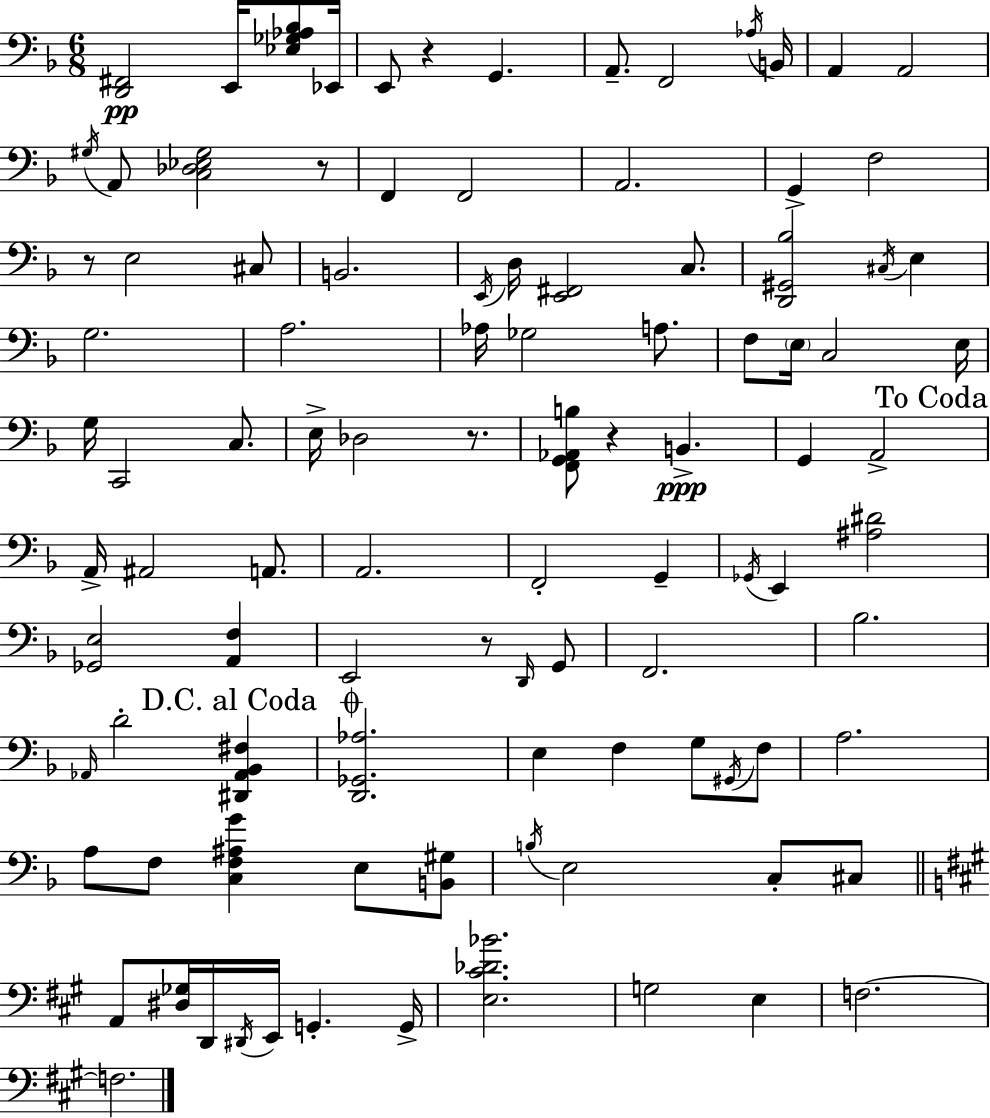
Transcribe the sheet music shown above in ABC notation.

X:1
T:
M:6/8
L:1/8
K:Dm clef=bass
!pp![D,,^F,,]4 E,,/2 [_E,_G,_A,B,] _E,,/2 | E,, z2 G,,3 | !tenuto!A,,3/2 F,,4 {/_A,/2} =B,,/2 | A,,2 A,,4 |
{/^G,/2} A,, [C,_D,_E,^G,]4 z | F,,2 F,,4 | A,,6 | !accent!G,,2 F,4 |
z E,4 ^C, | =B,,6 | {/E,,/2} D,/2 [E,,^F,,]4 C,3/2 | [D,,^G,,B,]4 {/^C,/2} E,2 |
G,6 | A,6 | _A,/2 _G,4 =A,3/2 | F, E,/2 C,4 E,/2 |
G,/2 C,,4 C,3/2 | !accent!E,/2 _D,4 z3/2 | [F,,G,,_A,,=B,] z2 !ppp!!accent!=B,,3 | G,,2 !accent!A,,4 "^To Coda"|
!accent!A,,/2 ^A,,4 =A,,3/2 | A,,6 | .F,,4 !tenuto!G,,2 | {/_G,,/2} E,,2 [^A,^D]4 |
[_G,,E,]4 [A,,F,]2 | E,,4 z {D,,/2} G,, | F,,6 | B,6 |
{_A,,/2} .D4 [^D,,_A,,B,,^F,]2 "^D.C. al Coda"| !coda![D,,_G,,_A,]6 | E,2 F,2 G, {/^G,,/2} F, | A,6 |
A, F, [C,F,^A,G]2 E, [=B,,^G,] | {/=B,/2} E,4 .C, ^C, ||
K:A clef=bass
A,, [^D,_G,]/2 =D,,/2 {/^D,,/2} E,,/2 .=G,,3 !accent!=G,,/2 | [E,C_D_B]6 | =G,4 E,2 | =F,6- |
=F,6 |]